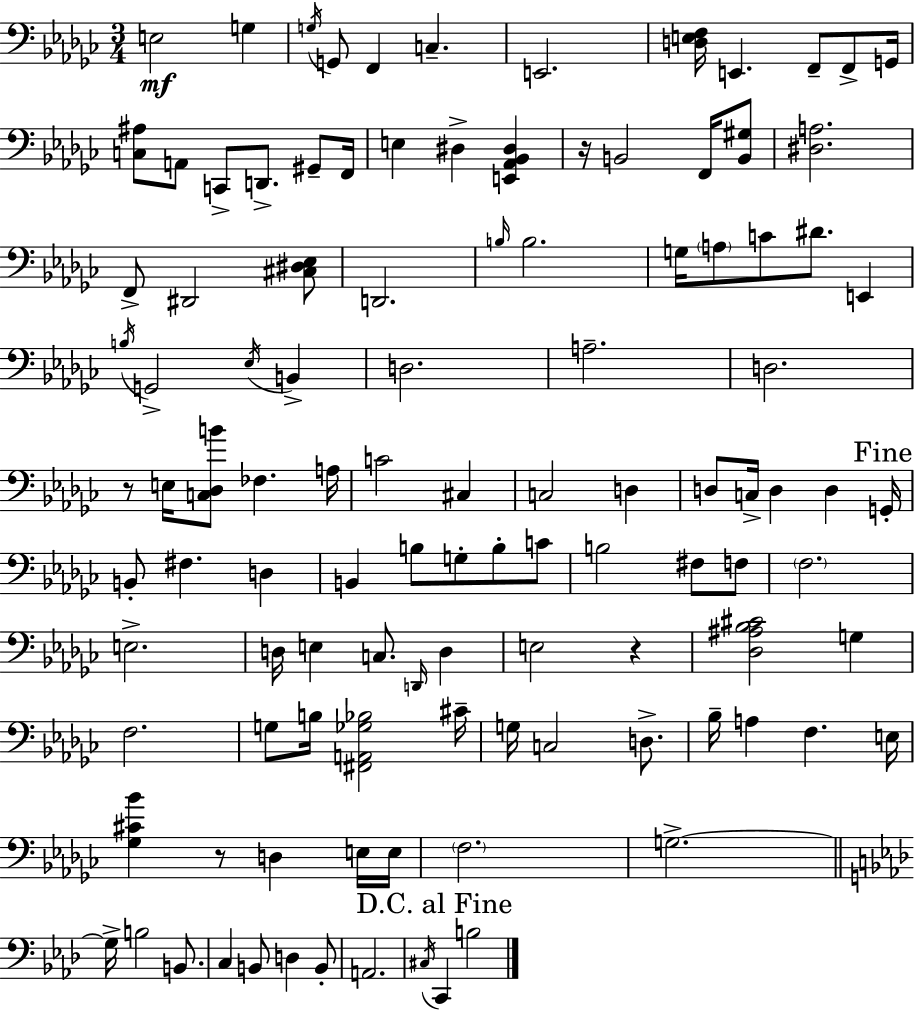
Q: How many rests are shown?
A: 4